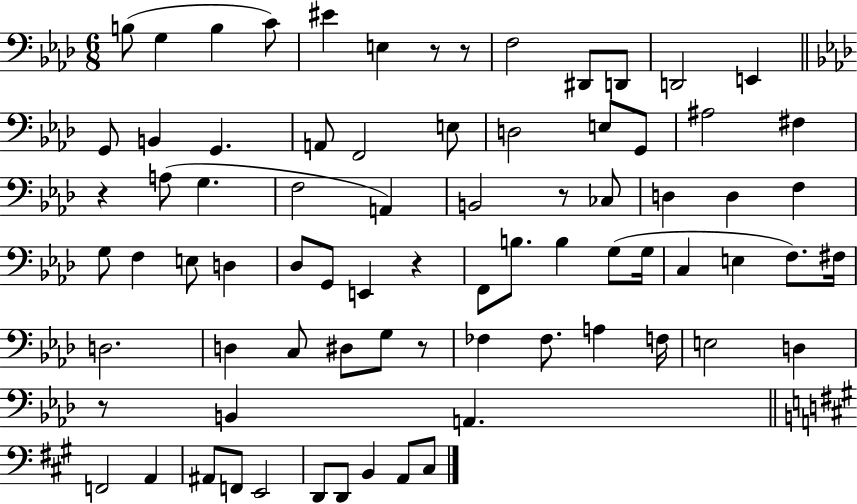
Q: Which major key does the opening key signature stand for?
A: Ab major